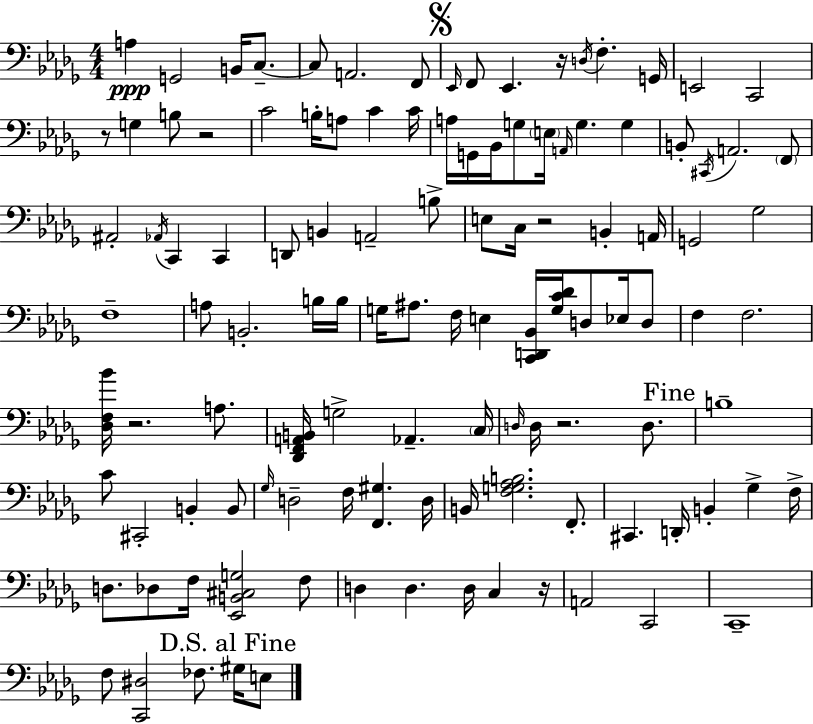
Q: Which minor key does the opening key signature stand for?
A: Bb minor